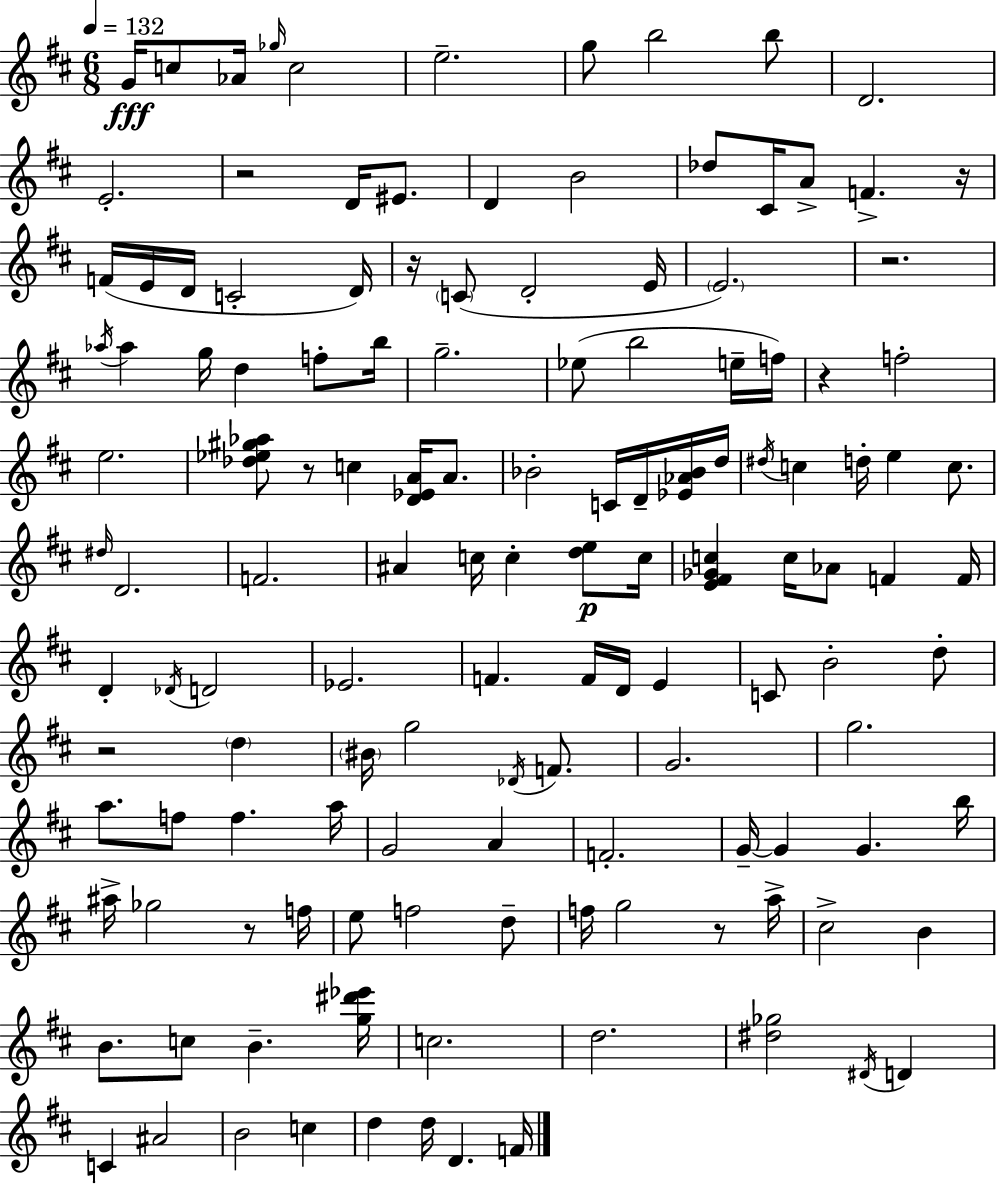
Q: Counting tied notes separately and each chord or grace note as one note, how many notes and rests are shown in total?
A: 134